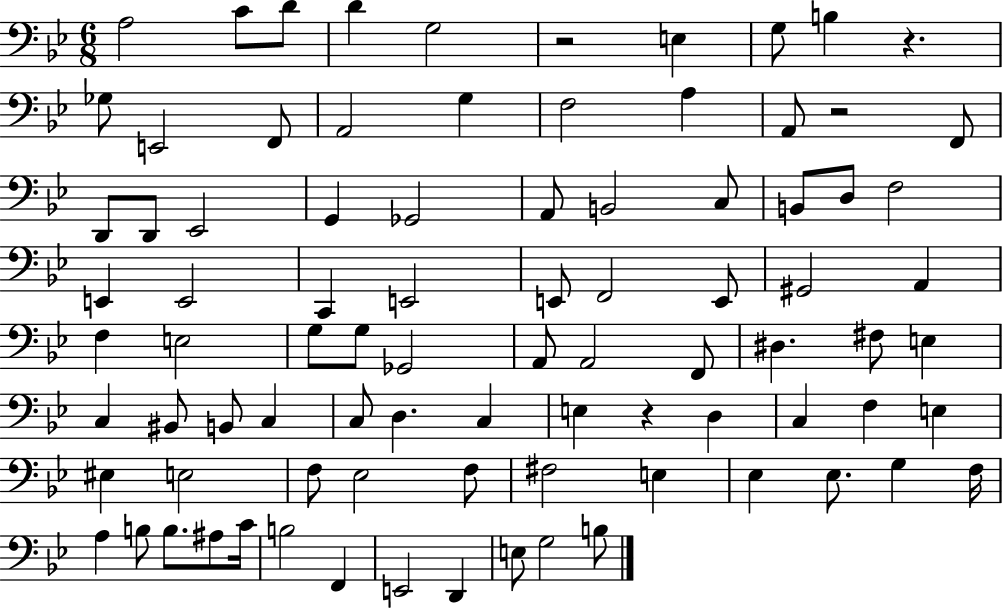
A3/h C4/e D4/e D4/q G3/h R/h E3/q G3/e B3/q R/q. Gb3/e E2/h F2/e A2/h G3/q F3/h A3/q A2/e R/h F2/e D2/e D2/e Eb2/h G2/q Gb2/h A2/e B2/h C3/e B2/e D3/e F3/h E2/q E2/h C2/q E2/h E2/e F2/h E2/e G#2/h A2/q F3/q E3/h G3/e G3/e Gb2/h A2/e A2/h F2/e D#3/q. F#3/e E3/q C3/q B#2/e B2/e C3/q C3/e D3/q. C3/q E3/q R/q D3/q C3/q F3/q E3/q E#3/q E3/h F3/e Eb3/h F3/e F#3/h E3/q Eb3/q Eb3/e. G3/q F3/s A3/q B3/e B3/e. A#3/e C4/s B3/h F2/q E2/h D2/q E3/e G3/h B3/e